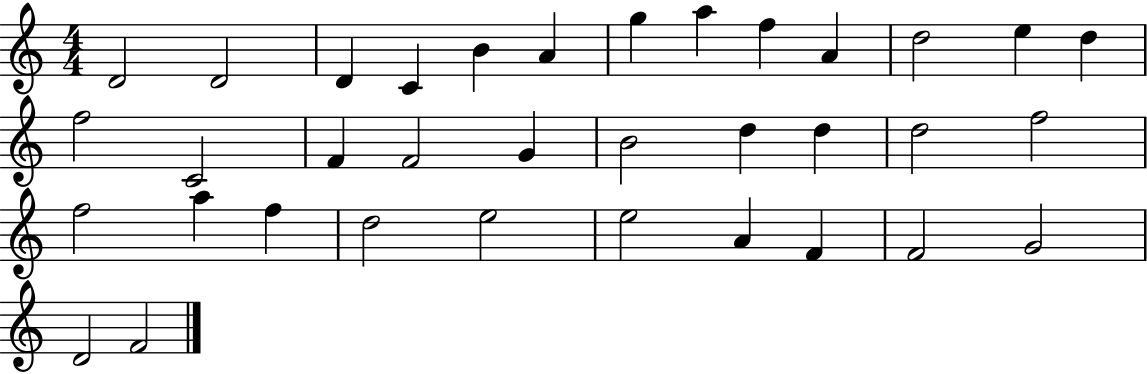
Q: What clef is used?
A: treble